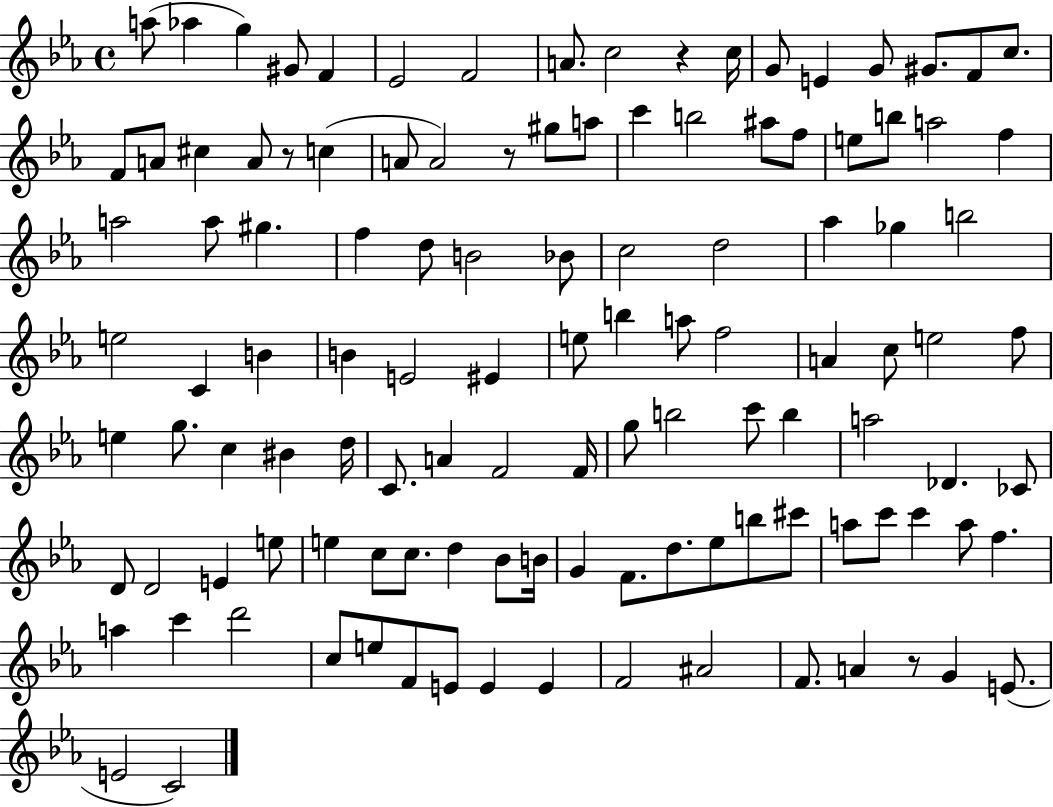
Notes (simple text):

A5/e Ab5/q G5/q G#4/e F4/q Eb4/h F4/h A4/e. C5/h R/q C5/s G4/e E4/q G4/e G#4/e. F4/e C5/e. F4/e A4/e C#5/q A4/e R/e C5/q A4/e A4/h R/e G#5/e A5/e C6/q B5/h A#5/e F5/e E5/e B5/e A5/h F5/q A5/h A5/e G#5/q. F5/q D5/e B4/h Bb4/e C5/h D5/h Ab5/q Gb5/q B5/h E5/h C4/q B4/q B4/q E4/h E#4/q E5/e B5/q A5/e F5/h A4/q C5/e E5/h F5/e E5/q G5/e. C5/q B#4/q D5/s C4/e. A4/q F4/h F4/s G5/e B5/h C6/e B5/q A5/h Db4/q. Cb4/e D4/e D4/h E4/q E5/e E5/q C5/e C5/e. D5/q Bb4/e B4/s G4/q F4/e. D5/e. Eb5/e B5/e C#6/e A5/e C6/e C6/q A5/e F5/q. A5/q C6/q D6/h C5/e E5/e F4/e E4/e E4/q E4/q F4/h A#4/h F4/e. A4/q R/e G4/q E4/e. E4/h C4/h